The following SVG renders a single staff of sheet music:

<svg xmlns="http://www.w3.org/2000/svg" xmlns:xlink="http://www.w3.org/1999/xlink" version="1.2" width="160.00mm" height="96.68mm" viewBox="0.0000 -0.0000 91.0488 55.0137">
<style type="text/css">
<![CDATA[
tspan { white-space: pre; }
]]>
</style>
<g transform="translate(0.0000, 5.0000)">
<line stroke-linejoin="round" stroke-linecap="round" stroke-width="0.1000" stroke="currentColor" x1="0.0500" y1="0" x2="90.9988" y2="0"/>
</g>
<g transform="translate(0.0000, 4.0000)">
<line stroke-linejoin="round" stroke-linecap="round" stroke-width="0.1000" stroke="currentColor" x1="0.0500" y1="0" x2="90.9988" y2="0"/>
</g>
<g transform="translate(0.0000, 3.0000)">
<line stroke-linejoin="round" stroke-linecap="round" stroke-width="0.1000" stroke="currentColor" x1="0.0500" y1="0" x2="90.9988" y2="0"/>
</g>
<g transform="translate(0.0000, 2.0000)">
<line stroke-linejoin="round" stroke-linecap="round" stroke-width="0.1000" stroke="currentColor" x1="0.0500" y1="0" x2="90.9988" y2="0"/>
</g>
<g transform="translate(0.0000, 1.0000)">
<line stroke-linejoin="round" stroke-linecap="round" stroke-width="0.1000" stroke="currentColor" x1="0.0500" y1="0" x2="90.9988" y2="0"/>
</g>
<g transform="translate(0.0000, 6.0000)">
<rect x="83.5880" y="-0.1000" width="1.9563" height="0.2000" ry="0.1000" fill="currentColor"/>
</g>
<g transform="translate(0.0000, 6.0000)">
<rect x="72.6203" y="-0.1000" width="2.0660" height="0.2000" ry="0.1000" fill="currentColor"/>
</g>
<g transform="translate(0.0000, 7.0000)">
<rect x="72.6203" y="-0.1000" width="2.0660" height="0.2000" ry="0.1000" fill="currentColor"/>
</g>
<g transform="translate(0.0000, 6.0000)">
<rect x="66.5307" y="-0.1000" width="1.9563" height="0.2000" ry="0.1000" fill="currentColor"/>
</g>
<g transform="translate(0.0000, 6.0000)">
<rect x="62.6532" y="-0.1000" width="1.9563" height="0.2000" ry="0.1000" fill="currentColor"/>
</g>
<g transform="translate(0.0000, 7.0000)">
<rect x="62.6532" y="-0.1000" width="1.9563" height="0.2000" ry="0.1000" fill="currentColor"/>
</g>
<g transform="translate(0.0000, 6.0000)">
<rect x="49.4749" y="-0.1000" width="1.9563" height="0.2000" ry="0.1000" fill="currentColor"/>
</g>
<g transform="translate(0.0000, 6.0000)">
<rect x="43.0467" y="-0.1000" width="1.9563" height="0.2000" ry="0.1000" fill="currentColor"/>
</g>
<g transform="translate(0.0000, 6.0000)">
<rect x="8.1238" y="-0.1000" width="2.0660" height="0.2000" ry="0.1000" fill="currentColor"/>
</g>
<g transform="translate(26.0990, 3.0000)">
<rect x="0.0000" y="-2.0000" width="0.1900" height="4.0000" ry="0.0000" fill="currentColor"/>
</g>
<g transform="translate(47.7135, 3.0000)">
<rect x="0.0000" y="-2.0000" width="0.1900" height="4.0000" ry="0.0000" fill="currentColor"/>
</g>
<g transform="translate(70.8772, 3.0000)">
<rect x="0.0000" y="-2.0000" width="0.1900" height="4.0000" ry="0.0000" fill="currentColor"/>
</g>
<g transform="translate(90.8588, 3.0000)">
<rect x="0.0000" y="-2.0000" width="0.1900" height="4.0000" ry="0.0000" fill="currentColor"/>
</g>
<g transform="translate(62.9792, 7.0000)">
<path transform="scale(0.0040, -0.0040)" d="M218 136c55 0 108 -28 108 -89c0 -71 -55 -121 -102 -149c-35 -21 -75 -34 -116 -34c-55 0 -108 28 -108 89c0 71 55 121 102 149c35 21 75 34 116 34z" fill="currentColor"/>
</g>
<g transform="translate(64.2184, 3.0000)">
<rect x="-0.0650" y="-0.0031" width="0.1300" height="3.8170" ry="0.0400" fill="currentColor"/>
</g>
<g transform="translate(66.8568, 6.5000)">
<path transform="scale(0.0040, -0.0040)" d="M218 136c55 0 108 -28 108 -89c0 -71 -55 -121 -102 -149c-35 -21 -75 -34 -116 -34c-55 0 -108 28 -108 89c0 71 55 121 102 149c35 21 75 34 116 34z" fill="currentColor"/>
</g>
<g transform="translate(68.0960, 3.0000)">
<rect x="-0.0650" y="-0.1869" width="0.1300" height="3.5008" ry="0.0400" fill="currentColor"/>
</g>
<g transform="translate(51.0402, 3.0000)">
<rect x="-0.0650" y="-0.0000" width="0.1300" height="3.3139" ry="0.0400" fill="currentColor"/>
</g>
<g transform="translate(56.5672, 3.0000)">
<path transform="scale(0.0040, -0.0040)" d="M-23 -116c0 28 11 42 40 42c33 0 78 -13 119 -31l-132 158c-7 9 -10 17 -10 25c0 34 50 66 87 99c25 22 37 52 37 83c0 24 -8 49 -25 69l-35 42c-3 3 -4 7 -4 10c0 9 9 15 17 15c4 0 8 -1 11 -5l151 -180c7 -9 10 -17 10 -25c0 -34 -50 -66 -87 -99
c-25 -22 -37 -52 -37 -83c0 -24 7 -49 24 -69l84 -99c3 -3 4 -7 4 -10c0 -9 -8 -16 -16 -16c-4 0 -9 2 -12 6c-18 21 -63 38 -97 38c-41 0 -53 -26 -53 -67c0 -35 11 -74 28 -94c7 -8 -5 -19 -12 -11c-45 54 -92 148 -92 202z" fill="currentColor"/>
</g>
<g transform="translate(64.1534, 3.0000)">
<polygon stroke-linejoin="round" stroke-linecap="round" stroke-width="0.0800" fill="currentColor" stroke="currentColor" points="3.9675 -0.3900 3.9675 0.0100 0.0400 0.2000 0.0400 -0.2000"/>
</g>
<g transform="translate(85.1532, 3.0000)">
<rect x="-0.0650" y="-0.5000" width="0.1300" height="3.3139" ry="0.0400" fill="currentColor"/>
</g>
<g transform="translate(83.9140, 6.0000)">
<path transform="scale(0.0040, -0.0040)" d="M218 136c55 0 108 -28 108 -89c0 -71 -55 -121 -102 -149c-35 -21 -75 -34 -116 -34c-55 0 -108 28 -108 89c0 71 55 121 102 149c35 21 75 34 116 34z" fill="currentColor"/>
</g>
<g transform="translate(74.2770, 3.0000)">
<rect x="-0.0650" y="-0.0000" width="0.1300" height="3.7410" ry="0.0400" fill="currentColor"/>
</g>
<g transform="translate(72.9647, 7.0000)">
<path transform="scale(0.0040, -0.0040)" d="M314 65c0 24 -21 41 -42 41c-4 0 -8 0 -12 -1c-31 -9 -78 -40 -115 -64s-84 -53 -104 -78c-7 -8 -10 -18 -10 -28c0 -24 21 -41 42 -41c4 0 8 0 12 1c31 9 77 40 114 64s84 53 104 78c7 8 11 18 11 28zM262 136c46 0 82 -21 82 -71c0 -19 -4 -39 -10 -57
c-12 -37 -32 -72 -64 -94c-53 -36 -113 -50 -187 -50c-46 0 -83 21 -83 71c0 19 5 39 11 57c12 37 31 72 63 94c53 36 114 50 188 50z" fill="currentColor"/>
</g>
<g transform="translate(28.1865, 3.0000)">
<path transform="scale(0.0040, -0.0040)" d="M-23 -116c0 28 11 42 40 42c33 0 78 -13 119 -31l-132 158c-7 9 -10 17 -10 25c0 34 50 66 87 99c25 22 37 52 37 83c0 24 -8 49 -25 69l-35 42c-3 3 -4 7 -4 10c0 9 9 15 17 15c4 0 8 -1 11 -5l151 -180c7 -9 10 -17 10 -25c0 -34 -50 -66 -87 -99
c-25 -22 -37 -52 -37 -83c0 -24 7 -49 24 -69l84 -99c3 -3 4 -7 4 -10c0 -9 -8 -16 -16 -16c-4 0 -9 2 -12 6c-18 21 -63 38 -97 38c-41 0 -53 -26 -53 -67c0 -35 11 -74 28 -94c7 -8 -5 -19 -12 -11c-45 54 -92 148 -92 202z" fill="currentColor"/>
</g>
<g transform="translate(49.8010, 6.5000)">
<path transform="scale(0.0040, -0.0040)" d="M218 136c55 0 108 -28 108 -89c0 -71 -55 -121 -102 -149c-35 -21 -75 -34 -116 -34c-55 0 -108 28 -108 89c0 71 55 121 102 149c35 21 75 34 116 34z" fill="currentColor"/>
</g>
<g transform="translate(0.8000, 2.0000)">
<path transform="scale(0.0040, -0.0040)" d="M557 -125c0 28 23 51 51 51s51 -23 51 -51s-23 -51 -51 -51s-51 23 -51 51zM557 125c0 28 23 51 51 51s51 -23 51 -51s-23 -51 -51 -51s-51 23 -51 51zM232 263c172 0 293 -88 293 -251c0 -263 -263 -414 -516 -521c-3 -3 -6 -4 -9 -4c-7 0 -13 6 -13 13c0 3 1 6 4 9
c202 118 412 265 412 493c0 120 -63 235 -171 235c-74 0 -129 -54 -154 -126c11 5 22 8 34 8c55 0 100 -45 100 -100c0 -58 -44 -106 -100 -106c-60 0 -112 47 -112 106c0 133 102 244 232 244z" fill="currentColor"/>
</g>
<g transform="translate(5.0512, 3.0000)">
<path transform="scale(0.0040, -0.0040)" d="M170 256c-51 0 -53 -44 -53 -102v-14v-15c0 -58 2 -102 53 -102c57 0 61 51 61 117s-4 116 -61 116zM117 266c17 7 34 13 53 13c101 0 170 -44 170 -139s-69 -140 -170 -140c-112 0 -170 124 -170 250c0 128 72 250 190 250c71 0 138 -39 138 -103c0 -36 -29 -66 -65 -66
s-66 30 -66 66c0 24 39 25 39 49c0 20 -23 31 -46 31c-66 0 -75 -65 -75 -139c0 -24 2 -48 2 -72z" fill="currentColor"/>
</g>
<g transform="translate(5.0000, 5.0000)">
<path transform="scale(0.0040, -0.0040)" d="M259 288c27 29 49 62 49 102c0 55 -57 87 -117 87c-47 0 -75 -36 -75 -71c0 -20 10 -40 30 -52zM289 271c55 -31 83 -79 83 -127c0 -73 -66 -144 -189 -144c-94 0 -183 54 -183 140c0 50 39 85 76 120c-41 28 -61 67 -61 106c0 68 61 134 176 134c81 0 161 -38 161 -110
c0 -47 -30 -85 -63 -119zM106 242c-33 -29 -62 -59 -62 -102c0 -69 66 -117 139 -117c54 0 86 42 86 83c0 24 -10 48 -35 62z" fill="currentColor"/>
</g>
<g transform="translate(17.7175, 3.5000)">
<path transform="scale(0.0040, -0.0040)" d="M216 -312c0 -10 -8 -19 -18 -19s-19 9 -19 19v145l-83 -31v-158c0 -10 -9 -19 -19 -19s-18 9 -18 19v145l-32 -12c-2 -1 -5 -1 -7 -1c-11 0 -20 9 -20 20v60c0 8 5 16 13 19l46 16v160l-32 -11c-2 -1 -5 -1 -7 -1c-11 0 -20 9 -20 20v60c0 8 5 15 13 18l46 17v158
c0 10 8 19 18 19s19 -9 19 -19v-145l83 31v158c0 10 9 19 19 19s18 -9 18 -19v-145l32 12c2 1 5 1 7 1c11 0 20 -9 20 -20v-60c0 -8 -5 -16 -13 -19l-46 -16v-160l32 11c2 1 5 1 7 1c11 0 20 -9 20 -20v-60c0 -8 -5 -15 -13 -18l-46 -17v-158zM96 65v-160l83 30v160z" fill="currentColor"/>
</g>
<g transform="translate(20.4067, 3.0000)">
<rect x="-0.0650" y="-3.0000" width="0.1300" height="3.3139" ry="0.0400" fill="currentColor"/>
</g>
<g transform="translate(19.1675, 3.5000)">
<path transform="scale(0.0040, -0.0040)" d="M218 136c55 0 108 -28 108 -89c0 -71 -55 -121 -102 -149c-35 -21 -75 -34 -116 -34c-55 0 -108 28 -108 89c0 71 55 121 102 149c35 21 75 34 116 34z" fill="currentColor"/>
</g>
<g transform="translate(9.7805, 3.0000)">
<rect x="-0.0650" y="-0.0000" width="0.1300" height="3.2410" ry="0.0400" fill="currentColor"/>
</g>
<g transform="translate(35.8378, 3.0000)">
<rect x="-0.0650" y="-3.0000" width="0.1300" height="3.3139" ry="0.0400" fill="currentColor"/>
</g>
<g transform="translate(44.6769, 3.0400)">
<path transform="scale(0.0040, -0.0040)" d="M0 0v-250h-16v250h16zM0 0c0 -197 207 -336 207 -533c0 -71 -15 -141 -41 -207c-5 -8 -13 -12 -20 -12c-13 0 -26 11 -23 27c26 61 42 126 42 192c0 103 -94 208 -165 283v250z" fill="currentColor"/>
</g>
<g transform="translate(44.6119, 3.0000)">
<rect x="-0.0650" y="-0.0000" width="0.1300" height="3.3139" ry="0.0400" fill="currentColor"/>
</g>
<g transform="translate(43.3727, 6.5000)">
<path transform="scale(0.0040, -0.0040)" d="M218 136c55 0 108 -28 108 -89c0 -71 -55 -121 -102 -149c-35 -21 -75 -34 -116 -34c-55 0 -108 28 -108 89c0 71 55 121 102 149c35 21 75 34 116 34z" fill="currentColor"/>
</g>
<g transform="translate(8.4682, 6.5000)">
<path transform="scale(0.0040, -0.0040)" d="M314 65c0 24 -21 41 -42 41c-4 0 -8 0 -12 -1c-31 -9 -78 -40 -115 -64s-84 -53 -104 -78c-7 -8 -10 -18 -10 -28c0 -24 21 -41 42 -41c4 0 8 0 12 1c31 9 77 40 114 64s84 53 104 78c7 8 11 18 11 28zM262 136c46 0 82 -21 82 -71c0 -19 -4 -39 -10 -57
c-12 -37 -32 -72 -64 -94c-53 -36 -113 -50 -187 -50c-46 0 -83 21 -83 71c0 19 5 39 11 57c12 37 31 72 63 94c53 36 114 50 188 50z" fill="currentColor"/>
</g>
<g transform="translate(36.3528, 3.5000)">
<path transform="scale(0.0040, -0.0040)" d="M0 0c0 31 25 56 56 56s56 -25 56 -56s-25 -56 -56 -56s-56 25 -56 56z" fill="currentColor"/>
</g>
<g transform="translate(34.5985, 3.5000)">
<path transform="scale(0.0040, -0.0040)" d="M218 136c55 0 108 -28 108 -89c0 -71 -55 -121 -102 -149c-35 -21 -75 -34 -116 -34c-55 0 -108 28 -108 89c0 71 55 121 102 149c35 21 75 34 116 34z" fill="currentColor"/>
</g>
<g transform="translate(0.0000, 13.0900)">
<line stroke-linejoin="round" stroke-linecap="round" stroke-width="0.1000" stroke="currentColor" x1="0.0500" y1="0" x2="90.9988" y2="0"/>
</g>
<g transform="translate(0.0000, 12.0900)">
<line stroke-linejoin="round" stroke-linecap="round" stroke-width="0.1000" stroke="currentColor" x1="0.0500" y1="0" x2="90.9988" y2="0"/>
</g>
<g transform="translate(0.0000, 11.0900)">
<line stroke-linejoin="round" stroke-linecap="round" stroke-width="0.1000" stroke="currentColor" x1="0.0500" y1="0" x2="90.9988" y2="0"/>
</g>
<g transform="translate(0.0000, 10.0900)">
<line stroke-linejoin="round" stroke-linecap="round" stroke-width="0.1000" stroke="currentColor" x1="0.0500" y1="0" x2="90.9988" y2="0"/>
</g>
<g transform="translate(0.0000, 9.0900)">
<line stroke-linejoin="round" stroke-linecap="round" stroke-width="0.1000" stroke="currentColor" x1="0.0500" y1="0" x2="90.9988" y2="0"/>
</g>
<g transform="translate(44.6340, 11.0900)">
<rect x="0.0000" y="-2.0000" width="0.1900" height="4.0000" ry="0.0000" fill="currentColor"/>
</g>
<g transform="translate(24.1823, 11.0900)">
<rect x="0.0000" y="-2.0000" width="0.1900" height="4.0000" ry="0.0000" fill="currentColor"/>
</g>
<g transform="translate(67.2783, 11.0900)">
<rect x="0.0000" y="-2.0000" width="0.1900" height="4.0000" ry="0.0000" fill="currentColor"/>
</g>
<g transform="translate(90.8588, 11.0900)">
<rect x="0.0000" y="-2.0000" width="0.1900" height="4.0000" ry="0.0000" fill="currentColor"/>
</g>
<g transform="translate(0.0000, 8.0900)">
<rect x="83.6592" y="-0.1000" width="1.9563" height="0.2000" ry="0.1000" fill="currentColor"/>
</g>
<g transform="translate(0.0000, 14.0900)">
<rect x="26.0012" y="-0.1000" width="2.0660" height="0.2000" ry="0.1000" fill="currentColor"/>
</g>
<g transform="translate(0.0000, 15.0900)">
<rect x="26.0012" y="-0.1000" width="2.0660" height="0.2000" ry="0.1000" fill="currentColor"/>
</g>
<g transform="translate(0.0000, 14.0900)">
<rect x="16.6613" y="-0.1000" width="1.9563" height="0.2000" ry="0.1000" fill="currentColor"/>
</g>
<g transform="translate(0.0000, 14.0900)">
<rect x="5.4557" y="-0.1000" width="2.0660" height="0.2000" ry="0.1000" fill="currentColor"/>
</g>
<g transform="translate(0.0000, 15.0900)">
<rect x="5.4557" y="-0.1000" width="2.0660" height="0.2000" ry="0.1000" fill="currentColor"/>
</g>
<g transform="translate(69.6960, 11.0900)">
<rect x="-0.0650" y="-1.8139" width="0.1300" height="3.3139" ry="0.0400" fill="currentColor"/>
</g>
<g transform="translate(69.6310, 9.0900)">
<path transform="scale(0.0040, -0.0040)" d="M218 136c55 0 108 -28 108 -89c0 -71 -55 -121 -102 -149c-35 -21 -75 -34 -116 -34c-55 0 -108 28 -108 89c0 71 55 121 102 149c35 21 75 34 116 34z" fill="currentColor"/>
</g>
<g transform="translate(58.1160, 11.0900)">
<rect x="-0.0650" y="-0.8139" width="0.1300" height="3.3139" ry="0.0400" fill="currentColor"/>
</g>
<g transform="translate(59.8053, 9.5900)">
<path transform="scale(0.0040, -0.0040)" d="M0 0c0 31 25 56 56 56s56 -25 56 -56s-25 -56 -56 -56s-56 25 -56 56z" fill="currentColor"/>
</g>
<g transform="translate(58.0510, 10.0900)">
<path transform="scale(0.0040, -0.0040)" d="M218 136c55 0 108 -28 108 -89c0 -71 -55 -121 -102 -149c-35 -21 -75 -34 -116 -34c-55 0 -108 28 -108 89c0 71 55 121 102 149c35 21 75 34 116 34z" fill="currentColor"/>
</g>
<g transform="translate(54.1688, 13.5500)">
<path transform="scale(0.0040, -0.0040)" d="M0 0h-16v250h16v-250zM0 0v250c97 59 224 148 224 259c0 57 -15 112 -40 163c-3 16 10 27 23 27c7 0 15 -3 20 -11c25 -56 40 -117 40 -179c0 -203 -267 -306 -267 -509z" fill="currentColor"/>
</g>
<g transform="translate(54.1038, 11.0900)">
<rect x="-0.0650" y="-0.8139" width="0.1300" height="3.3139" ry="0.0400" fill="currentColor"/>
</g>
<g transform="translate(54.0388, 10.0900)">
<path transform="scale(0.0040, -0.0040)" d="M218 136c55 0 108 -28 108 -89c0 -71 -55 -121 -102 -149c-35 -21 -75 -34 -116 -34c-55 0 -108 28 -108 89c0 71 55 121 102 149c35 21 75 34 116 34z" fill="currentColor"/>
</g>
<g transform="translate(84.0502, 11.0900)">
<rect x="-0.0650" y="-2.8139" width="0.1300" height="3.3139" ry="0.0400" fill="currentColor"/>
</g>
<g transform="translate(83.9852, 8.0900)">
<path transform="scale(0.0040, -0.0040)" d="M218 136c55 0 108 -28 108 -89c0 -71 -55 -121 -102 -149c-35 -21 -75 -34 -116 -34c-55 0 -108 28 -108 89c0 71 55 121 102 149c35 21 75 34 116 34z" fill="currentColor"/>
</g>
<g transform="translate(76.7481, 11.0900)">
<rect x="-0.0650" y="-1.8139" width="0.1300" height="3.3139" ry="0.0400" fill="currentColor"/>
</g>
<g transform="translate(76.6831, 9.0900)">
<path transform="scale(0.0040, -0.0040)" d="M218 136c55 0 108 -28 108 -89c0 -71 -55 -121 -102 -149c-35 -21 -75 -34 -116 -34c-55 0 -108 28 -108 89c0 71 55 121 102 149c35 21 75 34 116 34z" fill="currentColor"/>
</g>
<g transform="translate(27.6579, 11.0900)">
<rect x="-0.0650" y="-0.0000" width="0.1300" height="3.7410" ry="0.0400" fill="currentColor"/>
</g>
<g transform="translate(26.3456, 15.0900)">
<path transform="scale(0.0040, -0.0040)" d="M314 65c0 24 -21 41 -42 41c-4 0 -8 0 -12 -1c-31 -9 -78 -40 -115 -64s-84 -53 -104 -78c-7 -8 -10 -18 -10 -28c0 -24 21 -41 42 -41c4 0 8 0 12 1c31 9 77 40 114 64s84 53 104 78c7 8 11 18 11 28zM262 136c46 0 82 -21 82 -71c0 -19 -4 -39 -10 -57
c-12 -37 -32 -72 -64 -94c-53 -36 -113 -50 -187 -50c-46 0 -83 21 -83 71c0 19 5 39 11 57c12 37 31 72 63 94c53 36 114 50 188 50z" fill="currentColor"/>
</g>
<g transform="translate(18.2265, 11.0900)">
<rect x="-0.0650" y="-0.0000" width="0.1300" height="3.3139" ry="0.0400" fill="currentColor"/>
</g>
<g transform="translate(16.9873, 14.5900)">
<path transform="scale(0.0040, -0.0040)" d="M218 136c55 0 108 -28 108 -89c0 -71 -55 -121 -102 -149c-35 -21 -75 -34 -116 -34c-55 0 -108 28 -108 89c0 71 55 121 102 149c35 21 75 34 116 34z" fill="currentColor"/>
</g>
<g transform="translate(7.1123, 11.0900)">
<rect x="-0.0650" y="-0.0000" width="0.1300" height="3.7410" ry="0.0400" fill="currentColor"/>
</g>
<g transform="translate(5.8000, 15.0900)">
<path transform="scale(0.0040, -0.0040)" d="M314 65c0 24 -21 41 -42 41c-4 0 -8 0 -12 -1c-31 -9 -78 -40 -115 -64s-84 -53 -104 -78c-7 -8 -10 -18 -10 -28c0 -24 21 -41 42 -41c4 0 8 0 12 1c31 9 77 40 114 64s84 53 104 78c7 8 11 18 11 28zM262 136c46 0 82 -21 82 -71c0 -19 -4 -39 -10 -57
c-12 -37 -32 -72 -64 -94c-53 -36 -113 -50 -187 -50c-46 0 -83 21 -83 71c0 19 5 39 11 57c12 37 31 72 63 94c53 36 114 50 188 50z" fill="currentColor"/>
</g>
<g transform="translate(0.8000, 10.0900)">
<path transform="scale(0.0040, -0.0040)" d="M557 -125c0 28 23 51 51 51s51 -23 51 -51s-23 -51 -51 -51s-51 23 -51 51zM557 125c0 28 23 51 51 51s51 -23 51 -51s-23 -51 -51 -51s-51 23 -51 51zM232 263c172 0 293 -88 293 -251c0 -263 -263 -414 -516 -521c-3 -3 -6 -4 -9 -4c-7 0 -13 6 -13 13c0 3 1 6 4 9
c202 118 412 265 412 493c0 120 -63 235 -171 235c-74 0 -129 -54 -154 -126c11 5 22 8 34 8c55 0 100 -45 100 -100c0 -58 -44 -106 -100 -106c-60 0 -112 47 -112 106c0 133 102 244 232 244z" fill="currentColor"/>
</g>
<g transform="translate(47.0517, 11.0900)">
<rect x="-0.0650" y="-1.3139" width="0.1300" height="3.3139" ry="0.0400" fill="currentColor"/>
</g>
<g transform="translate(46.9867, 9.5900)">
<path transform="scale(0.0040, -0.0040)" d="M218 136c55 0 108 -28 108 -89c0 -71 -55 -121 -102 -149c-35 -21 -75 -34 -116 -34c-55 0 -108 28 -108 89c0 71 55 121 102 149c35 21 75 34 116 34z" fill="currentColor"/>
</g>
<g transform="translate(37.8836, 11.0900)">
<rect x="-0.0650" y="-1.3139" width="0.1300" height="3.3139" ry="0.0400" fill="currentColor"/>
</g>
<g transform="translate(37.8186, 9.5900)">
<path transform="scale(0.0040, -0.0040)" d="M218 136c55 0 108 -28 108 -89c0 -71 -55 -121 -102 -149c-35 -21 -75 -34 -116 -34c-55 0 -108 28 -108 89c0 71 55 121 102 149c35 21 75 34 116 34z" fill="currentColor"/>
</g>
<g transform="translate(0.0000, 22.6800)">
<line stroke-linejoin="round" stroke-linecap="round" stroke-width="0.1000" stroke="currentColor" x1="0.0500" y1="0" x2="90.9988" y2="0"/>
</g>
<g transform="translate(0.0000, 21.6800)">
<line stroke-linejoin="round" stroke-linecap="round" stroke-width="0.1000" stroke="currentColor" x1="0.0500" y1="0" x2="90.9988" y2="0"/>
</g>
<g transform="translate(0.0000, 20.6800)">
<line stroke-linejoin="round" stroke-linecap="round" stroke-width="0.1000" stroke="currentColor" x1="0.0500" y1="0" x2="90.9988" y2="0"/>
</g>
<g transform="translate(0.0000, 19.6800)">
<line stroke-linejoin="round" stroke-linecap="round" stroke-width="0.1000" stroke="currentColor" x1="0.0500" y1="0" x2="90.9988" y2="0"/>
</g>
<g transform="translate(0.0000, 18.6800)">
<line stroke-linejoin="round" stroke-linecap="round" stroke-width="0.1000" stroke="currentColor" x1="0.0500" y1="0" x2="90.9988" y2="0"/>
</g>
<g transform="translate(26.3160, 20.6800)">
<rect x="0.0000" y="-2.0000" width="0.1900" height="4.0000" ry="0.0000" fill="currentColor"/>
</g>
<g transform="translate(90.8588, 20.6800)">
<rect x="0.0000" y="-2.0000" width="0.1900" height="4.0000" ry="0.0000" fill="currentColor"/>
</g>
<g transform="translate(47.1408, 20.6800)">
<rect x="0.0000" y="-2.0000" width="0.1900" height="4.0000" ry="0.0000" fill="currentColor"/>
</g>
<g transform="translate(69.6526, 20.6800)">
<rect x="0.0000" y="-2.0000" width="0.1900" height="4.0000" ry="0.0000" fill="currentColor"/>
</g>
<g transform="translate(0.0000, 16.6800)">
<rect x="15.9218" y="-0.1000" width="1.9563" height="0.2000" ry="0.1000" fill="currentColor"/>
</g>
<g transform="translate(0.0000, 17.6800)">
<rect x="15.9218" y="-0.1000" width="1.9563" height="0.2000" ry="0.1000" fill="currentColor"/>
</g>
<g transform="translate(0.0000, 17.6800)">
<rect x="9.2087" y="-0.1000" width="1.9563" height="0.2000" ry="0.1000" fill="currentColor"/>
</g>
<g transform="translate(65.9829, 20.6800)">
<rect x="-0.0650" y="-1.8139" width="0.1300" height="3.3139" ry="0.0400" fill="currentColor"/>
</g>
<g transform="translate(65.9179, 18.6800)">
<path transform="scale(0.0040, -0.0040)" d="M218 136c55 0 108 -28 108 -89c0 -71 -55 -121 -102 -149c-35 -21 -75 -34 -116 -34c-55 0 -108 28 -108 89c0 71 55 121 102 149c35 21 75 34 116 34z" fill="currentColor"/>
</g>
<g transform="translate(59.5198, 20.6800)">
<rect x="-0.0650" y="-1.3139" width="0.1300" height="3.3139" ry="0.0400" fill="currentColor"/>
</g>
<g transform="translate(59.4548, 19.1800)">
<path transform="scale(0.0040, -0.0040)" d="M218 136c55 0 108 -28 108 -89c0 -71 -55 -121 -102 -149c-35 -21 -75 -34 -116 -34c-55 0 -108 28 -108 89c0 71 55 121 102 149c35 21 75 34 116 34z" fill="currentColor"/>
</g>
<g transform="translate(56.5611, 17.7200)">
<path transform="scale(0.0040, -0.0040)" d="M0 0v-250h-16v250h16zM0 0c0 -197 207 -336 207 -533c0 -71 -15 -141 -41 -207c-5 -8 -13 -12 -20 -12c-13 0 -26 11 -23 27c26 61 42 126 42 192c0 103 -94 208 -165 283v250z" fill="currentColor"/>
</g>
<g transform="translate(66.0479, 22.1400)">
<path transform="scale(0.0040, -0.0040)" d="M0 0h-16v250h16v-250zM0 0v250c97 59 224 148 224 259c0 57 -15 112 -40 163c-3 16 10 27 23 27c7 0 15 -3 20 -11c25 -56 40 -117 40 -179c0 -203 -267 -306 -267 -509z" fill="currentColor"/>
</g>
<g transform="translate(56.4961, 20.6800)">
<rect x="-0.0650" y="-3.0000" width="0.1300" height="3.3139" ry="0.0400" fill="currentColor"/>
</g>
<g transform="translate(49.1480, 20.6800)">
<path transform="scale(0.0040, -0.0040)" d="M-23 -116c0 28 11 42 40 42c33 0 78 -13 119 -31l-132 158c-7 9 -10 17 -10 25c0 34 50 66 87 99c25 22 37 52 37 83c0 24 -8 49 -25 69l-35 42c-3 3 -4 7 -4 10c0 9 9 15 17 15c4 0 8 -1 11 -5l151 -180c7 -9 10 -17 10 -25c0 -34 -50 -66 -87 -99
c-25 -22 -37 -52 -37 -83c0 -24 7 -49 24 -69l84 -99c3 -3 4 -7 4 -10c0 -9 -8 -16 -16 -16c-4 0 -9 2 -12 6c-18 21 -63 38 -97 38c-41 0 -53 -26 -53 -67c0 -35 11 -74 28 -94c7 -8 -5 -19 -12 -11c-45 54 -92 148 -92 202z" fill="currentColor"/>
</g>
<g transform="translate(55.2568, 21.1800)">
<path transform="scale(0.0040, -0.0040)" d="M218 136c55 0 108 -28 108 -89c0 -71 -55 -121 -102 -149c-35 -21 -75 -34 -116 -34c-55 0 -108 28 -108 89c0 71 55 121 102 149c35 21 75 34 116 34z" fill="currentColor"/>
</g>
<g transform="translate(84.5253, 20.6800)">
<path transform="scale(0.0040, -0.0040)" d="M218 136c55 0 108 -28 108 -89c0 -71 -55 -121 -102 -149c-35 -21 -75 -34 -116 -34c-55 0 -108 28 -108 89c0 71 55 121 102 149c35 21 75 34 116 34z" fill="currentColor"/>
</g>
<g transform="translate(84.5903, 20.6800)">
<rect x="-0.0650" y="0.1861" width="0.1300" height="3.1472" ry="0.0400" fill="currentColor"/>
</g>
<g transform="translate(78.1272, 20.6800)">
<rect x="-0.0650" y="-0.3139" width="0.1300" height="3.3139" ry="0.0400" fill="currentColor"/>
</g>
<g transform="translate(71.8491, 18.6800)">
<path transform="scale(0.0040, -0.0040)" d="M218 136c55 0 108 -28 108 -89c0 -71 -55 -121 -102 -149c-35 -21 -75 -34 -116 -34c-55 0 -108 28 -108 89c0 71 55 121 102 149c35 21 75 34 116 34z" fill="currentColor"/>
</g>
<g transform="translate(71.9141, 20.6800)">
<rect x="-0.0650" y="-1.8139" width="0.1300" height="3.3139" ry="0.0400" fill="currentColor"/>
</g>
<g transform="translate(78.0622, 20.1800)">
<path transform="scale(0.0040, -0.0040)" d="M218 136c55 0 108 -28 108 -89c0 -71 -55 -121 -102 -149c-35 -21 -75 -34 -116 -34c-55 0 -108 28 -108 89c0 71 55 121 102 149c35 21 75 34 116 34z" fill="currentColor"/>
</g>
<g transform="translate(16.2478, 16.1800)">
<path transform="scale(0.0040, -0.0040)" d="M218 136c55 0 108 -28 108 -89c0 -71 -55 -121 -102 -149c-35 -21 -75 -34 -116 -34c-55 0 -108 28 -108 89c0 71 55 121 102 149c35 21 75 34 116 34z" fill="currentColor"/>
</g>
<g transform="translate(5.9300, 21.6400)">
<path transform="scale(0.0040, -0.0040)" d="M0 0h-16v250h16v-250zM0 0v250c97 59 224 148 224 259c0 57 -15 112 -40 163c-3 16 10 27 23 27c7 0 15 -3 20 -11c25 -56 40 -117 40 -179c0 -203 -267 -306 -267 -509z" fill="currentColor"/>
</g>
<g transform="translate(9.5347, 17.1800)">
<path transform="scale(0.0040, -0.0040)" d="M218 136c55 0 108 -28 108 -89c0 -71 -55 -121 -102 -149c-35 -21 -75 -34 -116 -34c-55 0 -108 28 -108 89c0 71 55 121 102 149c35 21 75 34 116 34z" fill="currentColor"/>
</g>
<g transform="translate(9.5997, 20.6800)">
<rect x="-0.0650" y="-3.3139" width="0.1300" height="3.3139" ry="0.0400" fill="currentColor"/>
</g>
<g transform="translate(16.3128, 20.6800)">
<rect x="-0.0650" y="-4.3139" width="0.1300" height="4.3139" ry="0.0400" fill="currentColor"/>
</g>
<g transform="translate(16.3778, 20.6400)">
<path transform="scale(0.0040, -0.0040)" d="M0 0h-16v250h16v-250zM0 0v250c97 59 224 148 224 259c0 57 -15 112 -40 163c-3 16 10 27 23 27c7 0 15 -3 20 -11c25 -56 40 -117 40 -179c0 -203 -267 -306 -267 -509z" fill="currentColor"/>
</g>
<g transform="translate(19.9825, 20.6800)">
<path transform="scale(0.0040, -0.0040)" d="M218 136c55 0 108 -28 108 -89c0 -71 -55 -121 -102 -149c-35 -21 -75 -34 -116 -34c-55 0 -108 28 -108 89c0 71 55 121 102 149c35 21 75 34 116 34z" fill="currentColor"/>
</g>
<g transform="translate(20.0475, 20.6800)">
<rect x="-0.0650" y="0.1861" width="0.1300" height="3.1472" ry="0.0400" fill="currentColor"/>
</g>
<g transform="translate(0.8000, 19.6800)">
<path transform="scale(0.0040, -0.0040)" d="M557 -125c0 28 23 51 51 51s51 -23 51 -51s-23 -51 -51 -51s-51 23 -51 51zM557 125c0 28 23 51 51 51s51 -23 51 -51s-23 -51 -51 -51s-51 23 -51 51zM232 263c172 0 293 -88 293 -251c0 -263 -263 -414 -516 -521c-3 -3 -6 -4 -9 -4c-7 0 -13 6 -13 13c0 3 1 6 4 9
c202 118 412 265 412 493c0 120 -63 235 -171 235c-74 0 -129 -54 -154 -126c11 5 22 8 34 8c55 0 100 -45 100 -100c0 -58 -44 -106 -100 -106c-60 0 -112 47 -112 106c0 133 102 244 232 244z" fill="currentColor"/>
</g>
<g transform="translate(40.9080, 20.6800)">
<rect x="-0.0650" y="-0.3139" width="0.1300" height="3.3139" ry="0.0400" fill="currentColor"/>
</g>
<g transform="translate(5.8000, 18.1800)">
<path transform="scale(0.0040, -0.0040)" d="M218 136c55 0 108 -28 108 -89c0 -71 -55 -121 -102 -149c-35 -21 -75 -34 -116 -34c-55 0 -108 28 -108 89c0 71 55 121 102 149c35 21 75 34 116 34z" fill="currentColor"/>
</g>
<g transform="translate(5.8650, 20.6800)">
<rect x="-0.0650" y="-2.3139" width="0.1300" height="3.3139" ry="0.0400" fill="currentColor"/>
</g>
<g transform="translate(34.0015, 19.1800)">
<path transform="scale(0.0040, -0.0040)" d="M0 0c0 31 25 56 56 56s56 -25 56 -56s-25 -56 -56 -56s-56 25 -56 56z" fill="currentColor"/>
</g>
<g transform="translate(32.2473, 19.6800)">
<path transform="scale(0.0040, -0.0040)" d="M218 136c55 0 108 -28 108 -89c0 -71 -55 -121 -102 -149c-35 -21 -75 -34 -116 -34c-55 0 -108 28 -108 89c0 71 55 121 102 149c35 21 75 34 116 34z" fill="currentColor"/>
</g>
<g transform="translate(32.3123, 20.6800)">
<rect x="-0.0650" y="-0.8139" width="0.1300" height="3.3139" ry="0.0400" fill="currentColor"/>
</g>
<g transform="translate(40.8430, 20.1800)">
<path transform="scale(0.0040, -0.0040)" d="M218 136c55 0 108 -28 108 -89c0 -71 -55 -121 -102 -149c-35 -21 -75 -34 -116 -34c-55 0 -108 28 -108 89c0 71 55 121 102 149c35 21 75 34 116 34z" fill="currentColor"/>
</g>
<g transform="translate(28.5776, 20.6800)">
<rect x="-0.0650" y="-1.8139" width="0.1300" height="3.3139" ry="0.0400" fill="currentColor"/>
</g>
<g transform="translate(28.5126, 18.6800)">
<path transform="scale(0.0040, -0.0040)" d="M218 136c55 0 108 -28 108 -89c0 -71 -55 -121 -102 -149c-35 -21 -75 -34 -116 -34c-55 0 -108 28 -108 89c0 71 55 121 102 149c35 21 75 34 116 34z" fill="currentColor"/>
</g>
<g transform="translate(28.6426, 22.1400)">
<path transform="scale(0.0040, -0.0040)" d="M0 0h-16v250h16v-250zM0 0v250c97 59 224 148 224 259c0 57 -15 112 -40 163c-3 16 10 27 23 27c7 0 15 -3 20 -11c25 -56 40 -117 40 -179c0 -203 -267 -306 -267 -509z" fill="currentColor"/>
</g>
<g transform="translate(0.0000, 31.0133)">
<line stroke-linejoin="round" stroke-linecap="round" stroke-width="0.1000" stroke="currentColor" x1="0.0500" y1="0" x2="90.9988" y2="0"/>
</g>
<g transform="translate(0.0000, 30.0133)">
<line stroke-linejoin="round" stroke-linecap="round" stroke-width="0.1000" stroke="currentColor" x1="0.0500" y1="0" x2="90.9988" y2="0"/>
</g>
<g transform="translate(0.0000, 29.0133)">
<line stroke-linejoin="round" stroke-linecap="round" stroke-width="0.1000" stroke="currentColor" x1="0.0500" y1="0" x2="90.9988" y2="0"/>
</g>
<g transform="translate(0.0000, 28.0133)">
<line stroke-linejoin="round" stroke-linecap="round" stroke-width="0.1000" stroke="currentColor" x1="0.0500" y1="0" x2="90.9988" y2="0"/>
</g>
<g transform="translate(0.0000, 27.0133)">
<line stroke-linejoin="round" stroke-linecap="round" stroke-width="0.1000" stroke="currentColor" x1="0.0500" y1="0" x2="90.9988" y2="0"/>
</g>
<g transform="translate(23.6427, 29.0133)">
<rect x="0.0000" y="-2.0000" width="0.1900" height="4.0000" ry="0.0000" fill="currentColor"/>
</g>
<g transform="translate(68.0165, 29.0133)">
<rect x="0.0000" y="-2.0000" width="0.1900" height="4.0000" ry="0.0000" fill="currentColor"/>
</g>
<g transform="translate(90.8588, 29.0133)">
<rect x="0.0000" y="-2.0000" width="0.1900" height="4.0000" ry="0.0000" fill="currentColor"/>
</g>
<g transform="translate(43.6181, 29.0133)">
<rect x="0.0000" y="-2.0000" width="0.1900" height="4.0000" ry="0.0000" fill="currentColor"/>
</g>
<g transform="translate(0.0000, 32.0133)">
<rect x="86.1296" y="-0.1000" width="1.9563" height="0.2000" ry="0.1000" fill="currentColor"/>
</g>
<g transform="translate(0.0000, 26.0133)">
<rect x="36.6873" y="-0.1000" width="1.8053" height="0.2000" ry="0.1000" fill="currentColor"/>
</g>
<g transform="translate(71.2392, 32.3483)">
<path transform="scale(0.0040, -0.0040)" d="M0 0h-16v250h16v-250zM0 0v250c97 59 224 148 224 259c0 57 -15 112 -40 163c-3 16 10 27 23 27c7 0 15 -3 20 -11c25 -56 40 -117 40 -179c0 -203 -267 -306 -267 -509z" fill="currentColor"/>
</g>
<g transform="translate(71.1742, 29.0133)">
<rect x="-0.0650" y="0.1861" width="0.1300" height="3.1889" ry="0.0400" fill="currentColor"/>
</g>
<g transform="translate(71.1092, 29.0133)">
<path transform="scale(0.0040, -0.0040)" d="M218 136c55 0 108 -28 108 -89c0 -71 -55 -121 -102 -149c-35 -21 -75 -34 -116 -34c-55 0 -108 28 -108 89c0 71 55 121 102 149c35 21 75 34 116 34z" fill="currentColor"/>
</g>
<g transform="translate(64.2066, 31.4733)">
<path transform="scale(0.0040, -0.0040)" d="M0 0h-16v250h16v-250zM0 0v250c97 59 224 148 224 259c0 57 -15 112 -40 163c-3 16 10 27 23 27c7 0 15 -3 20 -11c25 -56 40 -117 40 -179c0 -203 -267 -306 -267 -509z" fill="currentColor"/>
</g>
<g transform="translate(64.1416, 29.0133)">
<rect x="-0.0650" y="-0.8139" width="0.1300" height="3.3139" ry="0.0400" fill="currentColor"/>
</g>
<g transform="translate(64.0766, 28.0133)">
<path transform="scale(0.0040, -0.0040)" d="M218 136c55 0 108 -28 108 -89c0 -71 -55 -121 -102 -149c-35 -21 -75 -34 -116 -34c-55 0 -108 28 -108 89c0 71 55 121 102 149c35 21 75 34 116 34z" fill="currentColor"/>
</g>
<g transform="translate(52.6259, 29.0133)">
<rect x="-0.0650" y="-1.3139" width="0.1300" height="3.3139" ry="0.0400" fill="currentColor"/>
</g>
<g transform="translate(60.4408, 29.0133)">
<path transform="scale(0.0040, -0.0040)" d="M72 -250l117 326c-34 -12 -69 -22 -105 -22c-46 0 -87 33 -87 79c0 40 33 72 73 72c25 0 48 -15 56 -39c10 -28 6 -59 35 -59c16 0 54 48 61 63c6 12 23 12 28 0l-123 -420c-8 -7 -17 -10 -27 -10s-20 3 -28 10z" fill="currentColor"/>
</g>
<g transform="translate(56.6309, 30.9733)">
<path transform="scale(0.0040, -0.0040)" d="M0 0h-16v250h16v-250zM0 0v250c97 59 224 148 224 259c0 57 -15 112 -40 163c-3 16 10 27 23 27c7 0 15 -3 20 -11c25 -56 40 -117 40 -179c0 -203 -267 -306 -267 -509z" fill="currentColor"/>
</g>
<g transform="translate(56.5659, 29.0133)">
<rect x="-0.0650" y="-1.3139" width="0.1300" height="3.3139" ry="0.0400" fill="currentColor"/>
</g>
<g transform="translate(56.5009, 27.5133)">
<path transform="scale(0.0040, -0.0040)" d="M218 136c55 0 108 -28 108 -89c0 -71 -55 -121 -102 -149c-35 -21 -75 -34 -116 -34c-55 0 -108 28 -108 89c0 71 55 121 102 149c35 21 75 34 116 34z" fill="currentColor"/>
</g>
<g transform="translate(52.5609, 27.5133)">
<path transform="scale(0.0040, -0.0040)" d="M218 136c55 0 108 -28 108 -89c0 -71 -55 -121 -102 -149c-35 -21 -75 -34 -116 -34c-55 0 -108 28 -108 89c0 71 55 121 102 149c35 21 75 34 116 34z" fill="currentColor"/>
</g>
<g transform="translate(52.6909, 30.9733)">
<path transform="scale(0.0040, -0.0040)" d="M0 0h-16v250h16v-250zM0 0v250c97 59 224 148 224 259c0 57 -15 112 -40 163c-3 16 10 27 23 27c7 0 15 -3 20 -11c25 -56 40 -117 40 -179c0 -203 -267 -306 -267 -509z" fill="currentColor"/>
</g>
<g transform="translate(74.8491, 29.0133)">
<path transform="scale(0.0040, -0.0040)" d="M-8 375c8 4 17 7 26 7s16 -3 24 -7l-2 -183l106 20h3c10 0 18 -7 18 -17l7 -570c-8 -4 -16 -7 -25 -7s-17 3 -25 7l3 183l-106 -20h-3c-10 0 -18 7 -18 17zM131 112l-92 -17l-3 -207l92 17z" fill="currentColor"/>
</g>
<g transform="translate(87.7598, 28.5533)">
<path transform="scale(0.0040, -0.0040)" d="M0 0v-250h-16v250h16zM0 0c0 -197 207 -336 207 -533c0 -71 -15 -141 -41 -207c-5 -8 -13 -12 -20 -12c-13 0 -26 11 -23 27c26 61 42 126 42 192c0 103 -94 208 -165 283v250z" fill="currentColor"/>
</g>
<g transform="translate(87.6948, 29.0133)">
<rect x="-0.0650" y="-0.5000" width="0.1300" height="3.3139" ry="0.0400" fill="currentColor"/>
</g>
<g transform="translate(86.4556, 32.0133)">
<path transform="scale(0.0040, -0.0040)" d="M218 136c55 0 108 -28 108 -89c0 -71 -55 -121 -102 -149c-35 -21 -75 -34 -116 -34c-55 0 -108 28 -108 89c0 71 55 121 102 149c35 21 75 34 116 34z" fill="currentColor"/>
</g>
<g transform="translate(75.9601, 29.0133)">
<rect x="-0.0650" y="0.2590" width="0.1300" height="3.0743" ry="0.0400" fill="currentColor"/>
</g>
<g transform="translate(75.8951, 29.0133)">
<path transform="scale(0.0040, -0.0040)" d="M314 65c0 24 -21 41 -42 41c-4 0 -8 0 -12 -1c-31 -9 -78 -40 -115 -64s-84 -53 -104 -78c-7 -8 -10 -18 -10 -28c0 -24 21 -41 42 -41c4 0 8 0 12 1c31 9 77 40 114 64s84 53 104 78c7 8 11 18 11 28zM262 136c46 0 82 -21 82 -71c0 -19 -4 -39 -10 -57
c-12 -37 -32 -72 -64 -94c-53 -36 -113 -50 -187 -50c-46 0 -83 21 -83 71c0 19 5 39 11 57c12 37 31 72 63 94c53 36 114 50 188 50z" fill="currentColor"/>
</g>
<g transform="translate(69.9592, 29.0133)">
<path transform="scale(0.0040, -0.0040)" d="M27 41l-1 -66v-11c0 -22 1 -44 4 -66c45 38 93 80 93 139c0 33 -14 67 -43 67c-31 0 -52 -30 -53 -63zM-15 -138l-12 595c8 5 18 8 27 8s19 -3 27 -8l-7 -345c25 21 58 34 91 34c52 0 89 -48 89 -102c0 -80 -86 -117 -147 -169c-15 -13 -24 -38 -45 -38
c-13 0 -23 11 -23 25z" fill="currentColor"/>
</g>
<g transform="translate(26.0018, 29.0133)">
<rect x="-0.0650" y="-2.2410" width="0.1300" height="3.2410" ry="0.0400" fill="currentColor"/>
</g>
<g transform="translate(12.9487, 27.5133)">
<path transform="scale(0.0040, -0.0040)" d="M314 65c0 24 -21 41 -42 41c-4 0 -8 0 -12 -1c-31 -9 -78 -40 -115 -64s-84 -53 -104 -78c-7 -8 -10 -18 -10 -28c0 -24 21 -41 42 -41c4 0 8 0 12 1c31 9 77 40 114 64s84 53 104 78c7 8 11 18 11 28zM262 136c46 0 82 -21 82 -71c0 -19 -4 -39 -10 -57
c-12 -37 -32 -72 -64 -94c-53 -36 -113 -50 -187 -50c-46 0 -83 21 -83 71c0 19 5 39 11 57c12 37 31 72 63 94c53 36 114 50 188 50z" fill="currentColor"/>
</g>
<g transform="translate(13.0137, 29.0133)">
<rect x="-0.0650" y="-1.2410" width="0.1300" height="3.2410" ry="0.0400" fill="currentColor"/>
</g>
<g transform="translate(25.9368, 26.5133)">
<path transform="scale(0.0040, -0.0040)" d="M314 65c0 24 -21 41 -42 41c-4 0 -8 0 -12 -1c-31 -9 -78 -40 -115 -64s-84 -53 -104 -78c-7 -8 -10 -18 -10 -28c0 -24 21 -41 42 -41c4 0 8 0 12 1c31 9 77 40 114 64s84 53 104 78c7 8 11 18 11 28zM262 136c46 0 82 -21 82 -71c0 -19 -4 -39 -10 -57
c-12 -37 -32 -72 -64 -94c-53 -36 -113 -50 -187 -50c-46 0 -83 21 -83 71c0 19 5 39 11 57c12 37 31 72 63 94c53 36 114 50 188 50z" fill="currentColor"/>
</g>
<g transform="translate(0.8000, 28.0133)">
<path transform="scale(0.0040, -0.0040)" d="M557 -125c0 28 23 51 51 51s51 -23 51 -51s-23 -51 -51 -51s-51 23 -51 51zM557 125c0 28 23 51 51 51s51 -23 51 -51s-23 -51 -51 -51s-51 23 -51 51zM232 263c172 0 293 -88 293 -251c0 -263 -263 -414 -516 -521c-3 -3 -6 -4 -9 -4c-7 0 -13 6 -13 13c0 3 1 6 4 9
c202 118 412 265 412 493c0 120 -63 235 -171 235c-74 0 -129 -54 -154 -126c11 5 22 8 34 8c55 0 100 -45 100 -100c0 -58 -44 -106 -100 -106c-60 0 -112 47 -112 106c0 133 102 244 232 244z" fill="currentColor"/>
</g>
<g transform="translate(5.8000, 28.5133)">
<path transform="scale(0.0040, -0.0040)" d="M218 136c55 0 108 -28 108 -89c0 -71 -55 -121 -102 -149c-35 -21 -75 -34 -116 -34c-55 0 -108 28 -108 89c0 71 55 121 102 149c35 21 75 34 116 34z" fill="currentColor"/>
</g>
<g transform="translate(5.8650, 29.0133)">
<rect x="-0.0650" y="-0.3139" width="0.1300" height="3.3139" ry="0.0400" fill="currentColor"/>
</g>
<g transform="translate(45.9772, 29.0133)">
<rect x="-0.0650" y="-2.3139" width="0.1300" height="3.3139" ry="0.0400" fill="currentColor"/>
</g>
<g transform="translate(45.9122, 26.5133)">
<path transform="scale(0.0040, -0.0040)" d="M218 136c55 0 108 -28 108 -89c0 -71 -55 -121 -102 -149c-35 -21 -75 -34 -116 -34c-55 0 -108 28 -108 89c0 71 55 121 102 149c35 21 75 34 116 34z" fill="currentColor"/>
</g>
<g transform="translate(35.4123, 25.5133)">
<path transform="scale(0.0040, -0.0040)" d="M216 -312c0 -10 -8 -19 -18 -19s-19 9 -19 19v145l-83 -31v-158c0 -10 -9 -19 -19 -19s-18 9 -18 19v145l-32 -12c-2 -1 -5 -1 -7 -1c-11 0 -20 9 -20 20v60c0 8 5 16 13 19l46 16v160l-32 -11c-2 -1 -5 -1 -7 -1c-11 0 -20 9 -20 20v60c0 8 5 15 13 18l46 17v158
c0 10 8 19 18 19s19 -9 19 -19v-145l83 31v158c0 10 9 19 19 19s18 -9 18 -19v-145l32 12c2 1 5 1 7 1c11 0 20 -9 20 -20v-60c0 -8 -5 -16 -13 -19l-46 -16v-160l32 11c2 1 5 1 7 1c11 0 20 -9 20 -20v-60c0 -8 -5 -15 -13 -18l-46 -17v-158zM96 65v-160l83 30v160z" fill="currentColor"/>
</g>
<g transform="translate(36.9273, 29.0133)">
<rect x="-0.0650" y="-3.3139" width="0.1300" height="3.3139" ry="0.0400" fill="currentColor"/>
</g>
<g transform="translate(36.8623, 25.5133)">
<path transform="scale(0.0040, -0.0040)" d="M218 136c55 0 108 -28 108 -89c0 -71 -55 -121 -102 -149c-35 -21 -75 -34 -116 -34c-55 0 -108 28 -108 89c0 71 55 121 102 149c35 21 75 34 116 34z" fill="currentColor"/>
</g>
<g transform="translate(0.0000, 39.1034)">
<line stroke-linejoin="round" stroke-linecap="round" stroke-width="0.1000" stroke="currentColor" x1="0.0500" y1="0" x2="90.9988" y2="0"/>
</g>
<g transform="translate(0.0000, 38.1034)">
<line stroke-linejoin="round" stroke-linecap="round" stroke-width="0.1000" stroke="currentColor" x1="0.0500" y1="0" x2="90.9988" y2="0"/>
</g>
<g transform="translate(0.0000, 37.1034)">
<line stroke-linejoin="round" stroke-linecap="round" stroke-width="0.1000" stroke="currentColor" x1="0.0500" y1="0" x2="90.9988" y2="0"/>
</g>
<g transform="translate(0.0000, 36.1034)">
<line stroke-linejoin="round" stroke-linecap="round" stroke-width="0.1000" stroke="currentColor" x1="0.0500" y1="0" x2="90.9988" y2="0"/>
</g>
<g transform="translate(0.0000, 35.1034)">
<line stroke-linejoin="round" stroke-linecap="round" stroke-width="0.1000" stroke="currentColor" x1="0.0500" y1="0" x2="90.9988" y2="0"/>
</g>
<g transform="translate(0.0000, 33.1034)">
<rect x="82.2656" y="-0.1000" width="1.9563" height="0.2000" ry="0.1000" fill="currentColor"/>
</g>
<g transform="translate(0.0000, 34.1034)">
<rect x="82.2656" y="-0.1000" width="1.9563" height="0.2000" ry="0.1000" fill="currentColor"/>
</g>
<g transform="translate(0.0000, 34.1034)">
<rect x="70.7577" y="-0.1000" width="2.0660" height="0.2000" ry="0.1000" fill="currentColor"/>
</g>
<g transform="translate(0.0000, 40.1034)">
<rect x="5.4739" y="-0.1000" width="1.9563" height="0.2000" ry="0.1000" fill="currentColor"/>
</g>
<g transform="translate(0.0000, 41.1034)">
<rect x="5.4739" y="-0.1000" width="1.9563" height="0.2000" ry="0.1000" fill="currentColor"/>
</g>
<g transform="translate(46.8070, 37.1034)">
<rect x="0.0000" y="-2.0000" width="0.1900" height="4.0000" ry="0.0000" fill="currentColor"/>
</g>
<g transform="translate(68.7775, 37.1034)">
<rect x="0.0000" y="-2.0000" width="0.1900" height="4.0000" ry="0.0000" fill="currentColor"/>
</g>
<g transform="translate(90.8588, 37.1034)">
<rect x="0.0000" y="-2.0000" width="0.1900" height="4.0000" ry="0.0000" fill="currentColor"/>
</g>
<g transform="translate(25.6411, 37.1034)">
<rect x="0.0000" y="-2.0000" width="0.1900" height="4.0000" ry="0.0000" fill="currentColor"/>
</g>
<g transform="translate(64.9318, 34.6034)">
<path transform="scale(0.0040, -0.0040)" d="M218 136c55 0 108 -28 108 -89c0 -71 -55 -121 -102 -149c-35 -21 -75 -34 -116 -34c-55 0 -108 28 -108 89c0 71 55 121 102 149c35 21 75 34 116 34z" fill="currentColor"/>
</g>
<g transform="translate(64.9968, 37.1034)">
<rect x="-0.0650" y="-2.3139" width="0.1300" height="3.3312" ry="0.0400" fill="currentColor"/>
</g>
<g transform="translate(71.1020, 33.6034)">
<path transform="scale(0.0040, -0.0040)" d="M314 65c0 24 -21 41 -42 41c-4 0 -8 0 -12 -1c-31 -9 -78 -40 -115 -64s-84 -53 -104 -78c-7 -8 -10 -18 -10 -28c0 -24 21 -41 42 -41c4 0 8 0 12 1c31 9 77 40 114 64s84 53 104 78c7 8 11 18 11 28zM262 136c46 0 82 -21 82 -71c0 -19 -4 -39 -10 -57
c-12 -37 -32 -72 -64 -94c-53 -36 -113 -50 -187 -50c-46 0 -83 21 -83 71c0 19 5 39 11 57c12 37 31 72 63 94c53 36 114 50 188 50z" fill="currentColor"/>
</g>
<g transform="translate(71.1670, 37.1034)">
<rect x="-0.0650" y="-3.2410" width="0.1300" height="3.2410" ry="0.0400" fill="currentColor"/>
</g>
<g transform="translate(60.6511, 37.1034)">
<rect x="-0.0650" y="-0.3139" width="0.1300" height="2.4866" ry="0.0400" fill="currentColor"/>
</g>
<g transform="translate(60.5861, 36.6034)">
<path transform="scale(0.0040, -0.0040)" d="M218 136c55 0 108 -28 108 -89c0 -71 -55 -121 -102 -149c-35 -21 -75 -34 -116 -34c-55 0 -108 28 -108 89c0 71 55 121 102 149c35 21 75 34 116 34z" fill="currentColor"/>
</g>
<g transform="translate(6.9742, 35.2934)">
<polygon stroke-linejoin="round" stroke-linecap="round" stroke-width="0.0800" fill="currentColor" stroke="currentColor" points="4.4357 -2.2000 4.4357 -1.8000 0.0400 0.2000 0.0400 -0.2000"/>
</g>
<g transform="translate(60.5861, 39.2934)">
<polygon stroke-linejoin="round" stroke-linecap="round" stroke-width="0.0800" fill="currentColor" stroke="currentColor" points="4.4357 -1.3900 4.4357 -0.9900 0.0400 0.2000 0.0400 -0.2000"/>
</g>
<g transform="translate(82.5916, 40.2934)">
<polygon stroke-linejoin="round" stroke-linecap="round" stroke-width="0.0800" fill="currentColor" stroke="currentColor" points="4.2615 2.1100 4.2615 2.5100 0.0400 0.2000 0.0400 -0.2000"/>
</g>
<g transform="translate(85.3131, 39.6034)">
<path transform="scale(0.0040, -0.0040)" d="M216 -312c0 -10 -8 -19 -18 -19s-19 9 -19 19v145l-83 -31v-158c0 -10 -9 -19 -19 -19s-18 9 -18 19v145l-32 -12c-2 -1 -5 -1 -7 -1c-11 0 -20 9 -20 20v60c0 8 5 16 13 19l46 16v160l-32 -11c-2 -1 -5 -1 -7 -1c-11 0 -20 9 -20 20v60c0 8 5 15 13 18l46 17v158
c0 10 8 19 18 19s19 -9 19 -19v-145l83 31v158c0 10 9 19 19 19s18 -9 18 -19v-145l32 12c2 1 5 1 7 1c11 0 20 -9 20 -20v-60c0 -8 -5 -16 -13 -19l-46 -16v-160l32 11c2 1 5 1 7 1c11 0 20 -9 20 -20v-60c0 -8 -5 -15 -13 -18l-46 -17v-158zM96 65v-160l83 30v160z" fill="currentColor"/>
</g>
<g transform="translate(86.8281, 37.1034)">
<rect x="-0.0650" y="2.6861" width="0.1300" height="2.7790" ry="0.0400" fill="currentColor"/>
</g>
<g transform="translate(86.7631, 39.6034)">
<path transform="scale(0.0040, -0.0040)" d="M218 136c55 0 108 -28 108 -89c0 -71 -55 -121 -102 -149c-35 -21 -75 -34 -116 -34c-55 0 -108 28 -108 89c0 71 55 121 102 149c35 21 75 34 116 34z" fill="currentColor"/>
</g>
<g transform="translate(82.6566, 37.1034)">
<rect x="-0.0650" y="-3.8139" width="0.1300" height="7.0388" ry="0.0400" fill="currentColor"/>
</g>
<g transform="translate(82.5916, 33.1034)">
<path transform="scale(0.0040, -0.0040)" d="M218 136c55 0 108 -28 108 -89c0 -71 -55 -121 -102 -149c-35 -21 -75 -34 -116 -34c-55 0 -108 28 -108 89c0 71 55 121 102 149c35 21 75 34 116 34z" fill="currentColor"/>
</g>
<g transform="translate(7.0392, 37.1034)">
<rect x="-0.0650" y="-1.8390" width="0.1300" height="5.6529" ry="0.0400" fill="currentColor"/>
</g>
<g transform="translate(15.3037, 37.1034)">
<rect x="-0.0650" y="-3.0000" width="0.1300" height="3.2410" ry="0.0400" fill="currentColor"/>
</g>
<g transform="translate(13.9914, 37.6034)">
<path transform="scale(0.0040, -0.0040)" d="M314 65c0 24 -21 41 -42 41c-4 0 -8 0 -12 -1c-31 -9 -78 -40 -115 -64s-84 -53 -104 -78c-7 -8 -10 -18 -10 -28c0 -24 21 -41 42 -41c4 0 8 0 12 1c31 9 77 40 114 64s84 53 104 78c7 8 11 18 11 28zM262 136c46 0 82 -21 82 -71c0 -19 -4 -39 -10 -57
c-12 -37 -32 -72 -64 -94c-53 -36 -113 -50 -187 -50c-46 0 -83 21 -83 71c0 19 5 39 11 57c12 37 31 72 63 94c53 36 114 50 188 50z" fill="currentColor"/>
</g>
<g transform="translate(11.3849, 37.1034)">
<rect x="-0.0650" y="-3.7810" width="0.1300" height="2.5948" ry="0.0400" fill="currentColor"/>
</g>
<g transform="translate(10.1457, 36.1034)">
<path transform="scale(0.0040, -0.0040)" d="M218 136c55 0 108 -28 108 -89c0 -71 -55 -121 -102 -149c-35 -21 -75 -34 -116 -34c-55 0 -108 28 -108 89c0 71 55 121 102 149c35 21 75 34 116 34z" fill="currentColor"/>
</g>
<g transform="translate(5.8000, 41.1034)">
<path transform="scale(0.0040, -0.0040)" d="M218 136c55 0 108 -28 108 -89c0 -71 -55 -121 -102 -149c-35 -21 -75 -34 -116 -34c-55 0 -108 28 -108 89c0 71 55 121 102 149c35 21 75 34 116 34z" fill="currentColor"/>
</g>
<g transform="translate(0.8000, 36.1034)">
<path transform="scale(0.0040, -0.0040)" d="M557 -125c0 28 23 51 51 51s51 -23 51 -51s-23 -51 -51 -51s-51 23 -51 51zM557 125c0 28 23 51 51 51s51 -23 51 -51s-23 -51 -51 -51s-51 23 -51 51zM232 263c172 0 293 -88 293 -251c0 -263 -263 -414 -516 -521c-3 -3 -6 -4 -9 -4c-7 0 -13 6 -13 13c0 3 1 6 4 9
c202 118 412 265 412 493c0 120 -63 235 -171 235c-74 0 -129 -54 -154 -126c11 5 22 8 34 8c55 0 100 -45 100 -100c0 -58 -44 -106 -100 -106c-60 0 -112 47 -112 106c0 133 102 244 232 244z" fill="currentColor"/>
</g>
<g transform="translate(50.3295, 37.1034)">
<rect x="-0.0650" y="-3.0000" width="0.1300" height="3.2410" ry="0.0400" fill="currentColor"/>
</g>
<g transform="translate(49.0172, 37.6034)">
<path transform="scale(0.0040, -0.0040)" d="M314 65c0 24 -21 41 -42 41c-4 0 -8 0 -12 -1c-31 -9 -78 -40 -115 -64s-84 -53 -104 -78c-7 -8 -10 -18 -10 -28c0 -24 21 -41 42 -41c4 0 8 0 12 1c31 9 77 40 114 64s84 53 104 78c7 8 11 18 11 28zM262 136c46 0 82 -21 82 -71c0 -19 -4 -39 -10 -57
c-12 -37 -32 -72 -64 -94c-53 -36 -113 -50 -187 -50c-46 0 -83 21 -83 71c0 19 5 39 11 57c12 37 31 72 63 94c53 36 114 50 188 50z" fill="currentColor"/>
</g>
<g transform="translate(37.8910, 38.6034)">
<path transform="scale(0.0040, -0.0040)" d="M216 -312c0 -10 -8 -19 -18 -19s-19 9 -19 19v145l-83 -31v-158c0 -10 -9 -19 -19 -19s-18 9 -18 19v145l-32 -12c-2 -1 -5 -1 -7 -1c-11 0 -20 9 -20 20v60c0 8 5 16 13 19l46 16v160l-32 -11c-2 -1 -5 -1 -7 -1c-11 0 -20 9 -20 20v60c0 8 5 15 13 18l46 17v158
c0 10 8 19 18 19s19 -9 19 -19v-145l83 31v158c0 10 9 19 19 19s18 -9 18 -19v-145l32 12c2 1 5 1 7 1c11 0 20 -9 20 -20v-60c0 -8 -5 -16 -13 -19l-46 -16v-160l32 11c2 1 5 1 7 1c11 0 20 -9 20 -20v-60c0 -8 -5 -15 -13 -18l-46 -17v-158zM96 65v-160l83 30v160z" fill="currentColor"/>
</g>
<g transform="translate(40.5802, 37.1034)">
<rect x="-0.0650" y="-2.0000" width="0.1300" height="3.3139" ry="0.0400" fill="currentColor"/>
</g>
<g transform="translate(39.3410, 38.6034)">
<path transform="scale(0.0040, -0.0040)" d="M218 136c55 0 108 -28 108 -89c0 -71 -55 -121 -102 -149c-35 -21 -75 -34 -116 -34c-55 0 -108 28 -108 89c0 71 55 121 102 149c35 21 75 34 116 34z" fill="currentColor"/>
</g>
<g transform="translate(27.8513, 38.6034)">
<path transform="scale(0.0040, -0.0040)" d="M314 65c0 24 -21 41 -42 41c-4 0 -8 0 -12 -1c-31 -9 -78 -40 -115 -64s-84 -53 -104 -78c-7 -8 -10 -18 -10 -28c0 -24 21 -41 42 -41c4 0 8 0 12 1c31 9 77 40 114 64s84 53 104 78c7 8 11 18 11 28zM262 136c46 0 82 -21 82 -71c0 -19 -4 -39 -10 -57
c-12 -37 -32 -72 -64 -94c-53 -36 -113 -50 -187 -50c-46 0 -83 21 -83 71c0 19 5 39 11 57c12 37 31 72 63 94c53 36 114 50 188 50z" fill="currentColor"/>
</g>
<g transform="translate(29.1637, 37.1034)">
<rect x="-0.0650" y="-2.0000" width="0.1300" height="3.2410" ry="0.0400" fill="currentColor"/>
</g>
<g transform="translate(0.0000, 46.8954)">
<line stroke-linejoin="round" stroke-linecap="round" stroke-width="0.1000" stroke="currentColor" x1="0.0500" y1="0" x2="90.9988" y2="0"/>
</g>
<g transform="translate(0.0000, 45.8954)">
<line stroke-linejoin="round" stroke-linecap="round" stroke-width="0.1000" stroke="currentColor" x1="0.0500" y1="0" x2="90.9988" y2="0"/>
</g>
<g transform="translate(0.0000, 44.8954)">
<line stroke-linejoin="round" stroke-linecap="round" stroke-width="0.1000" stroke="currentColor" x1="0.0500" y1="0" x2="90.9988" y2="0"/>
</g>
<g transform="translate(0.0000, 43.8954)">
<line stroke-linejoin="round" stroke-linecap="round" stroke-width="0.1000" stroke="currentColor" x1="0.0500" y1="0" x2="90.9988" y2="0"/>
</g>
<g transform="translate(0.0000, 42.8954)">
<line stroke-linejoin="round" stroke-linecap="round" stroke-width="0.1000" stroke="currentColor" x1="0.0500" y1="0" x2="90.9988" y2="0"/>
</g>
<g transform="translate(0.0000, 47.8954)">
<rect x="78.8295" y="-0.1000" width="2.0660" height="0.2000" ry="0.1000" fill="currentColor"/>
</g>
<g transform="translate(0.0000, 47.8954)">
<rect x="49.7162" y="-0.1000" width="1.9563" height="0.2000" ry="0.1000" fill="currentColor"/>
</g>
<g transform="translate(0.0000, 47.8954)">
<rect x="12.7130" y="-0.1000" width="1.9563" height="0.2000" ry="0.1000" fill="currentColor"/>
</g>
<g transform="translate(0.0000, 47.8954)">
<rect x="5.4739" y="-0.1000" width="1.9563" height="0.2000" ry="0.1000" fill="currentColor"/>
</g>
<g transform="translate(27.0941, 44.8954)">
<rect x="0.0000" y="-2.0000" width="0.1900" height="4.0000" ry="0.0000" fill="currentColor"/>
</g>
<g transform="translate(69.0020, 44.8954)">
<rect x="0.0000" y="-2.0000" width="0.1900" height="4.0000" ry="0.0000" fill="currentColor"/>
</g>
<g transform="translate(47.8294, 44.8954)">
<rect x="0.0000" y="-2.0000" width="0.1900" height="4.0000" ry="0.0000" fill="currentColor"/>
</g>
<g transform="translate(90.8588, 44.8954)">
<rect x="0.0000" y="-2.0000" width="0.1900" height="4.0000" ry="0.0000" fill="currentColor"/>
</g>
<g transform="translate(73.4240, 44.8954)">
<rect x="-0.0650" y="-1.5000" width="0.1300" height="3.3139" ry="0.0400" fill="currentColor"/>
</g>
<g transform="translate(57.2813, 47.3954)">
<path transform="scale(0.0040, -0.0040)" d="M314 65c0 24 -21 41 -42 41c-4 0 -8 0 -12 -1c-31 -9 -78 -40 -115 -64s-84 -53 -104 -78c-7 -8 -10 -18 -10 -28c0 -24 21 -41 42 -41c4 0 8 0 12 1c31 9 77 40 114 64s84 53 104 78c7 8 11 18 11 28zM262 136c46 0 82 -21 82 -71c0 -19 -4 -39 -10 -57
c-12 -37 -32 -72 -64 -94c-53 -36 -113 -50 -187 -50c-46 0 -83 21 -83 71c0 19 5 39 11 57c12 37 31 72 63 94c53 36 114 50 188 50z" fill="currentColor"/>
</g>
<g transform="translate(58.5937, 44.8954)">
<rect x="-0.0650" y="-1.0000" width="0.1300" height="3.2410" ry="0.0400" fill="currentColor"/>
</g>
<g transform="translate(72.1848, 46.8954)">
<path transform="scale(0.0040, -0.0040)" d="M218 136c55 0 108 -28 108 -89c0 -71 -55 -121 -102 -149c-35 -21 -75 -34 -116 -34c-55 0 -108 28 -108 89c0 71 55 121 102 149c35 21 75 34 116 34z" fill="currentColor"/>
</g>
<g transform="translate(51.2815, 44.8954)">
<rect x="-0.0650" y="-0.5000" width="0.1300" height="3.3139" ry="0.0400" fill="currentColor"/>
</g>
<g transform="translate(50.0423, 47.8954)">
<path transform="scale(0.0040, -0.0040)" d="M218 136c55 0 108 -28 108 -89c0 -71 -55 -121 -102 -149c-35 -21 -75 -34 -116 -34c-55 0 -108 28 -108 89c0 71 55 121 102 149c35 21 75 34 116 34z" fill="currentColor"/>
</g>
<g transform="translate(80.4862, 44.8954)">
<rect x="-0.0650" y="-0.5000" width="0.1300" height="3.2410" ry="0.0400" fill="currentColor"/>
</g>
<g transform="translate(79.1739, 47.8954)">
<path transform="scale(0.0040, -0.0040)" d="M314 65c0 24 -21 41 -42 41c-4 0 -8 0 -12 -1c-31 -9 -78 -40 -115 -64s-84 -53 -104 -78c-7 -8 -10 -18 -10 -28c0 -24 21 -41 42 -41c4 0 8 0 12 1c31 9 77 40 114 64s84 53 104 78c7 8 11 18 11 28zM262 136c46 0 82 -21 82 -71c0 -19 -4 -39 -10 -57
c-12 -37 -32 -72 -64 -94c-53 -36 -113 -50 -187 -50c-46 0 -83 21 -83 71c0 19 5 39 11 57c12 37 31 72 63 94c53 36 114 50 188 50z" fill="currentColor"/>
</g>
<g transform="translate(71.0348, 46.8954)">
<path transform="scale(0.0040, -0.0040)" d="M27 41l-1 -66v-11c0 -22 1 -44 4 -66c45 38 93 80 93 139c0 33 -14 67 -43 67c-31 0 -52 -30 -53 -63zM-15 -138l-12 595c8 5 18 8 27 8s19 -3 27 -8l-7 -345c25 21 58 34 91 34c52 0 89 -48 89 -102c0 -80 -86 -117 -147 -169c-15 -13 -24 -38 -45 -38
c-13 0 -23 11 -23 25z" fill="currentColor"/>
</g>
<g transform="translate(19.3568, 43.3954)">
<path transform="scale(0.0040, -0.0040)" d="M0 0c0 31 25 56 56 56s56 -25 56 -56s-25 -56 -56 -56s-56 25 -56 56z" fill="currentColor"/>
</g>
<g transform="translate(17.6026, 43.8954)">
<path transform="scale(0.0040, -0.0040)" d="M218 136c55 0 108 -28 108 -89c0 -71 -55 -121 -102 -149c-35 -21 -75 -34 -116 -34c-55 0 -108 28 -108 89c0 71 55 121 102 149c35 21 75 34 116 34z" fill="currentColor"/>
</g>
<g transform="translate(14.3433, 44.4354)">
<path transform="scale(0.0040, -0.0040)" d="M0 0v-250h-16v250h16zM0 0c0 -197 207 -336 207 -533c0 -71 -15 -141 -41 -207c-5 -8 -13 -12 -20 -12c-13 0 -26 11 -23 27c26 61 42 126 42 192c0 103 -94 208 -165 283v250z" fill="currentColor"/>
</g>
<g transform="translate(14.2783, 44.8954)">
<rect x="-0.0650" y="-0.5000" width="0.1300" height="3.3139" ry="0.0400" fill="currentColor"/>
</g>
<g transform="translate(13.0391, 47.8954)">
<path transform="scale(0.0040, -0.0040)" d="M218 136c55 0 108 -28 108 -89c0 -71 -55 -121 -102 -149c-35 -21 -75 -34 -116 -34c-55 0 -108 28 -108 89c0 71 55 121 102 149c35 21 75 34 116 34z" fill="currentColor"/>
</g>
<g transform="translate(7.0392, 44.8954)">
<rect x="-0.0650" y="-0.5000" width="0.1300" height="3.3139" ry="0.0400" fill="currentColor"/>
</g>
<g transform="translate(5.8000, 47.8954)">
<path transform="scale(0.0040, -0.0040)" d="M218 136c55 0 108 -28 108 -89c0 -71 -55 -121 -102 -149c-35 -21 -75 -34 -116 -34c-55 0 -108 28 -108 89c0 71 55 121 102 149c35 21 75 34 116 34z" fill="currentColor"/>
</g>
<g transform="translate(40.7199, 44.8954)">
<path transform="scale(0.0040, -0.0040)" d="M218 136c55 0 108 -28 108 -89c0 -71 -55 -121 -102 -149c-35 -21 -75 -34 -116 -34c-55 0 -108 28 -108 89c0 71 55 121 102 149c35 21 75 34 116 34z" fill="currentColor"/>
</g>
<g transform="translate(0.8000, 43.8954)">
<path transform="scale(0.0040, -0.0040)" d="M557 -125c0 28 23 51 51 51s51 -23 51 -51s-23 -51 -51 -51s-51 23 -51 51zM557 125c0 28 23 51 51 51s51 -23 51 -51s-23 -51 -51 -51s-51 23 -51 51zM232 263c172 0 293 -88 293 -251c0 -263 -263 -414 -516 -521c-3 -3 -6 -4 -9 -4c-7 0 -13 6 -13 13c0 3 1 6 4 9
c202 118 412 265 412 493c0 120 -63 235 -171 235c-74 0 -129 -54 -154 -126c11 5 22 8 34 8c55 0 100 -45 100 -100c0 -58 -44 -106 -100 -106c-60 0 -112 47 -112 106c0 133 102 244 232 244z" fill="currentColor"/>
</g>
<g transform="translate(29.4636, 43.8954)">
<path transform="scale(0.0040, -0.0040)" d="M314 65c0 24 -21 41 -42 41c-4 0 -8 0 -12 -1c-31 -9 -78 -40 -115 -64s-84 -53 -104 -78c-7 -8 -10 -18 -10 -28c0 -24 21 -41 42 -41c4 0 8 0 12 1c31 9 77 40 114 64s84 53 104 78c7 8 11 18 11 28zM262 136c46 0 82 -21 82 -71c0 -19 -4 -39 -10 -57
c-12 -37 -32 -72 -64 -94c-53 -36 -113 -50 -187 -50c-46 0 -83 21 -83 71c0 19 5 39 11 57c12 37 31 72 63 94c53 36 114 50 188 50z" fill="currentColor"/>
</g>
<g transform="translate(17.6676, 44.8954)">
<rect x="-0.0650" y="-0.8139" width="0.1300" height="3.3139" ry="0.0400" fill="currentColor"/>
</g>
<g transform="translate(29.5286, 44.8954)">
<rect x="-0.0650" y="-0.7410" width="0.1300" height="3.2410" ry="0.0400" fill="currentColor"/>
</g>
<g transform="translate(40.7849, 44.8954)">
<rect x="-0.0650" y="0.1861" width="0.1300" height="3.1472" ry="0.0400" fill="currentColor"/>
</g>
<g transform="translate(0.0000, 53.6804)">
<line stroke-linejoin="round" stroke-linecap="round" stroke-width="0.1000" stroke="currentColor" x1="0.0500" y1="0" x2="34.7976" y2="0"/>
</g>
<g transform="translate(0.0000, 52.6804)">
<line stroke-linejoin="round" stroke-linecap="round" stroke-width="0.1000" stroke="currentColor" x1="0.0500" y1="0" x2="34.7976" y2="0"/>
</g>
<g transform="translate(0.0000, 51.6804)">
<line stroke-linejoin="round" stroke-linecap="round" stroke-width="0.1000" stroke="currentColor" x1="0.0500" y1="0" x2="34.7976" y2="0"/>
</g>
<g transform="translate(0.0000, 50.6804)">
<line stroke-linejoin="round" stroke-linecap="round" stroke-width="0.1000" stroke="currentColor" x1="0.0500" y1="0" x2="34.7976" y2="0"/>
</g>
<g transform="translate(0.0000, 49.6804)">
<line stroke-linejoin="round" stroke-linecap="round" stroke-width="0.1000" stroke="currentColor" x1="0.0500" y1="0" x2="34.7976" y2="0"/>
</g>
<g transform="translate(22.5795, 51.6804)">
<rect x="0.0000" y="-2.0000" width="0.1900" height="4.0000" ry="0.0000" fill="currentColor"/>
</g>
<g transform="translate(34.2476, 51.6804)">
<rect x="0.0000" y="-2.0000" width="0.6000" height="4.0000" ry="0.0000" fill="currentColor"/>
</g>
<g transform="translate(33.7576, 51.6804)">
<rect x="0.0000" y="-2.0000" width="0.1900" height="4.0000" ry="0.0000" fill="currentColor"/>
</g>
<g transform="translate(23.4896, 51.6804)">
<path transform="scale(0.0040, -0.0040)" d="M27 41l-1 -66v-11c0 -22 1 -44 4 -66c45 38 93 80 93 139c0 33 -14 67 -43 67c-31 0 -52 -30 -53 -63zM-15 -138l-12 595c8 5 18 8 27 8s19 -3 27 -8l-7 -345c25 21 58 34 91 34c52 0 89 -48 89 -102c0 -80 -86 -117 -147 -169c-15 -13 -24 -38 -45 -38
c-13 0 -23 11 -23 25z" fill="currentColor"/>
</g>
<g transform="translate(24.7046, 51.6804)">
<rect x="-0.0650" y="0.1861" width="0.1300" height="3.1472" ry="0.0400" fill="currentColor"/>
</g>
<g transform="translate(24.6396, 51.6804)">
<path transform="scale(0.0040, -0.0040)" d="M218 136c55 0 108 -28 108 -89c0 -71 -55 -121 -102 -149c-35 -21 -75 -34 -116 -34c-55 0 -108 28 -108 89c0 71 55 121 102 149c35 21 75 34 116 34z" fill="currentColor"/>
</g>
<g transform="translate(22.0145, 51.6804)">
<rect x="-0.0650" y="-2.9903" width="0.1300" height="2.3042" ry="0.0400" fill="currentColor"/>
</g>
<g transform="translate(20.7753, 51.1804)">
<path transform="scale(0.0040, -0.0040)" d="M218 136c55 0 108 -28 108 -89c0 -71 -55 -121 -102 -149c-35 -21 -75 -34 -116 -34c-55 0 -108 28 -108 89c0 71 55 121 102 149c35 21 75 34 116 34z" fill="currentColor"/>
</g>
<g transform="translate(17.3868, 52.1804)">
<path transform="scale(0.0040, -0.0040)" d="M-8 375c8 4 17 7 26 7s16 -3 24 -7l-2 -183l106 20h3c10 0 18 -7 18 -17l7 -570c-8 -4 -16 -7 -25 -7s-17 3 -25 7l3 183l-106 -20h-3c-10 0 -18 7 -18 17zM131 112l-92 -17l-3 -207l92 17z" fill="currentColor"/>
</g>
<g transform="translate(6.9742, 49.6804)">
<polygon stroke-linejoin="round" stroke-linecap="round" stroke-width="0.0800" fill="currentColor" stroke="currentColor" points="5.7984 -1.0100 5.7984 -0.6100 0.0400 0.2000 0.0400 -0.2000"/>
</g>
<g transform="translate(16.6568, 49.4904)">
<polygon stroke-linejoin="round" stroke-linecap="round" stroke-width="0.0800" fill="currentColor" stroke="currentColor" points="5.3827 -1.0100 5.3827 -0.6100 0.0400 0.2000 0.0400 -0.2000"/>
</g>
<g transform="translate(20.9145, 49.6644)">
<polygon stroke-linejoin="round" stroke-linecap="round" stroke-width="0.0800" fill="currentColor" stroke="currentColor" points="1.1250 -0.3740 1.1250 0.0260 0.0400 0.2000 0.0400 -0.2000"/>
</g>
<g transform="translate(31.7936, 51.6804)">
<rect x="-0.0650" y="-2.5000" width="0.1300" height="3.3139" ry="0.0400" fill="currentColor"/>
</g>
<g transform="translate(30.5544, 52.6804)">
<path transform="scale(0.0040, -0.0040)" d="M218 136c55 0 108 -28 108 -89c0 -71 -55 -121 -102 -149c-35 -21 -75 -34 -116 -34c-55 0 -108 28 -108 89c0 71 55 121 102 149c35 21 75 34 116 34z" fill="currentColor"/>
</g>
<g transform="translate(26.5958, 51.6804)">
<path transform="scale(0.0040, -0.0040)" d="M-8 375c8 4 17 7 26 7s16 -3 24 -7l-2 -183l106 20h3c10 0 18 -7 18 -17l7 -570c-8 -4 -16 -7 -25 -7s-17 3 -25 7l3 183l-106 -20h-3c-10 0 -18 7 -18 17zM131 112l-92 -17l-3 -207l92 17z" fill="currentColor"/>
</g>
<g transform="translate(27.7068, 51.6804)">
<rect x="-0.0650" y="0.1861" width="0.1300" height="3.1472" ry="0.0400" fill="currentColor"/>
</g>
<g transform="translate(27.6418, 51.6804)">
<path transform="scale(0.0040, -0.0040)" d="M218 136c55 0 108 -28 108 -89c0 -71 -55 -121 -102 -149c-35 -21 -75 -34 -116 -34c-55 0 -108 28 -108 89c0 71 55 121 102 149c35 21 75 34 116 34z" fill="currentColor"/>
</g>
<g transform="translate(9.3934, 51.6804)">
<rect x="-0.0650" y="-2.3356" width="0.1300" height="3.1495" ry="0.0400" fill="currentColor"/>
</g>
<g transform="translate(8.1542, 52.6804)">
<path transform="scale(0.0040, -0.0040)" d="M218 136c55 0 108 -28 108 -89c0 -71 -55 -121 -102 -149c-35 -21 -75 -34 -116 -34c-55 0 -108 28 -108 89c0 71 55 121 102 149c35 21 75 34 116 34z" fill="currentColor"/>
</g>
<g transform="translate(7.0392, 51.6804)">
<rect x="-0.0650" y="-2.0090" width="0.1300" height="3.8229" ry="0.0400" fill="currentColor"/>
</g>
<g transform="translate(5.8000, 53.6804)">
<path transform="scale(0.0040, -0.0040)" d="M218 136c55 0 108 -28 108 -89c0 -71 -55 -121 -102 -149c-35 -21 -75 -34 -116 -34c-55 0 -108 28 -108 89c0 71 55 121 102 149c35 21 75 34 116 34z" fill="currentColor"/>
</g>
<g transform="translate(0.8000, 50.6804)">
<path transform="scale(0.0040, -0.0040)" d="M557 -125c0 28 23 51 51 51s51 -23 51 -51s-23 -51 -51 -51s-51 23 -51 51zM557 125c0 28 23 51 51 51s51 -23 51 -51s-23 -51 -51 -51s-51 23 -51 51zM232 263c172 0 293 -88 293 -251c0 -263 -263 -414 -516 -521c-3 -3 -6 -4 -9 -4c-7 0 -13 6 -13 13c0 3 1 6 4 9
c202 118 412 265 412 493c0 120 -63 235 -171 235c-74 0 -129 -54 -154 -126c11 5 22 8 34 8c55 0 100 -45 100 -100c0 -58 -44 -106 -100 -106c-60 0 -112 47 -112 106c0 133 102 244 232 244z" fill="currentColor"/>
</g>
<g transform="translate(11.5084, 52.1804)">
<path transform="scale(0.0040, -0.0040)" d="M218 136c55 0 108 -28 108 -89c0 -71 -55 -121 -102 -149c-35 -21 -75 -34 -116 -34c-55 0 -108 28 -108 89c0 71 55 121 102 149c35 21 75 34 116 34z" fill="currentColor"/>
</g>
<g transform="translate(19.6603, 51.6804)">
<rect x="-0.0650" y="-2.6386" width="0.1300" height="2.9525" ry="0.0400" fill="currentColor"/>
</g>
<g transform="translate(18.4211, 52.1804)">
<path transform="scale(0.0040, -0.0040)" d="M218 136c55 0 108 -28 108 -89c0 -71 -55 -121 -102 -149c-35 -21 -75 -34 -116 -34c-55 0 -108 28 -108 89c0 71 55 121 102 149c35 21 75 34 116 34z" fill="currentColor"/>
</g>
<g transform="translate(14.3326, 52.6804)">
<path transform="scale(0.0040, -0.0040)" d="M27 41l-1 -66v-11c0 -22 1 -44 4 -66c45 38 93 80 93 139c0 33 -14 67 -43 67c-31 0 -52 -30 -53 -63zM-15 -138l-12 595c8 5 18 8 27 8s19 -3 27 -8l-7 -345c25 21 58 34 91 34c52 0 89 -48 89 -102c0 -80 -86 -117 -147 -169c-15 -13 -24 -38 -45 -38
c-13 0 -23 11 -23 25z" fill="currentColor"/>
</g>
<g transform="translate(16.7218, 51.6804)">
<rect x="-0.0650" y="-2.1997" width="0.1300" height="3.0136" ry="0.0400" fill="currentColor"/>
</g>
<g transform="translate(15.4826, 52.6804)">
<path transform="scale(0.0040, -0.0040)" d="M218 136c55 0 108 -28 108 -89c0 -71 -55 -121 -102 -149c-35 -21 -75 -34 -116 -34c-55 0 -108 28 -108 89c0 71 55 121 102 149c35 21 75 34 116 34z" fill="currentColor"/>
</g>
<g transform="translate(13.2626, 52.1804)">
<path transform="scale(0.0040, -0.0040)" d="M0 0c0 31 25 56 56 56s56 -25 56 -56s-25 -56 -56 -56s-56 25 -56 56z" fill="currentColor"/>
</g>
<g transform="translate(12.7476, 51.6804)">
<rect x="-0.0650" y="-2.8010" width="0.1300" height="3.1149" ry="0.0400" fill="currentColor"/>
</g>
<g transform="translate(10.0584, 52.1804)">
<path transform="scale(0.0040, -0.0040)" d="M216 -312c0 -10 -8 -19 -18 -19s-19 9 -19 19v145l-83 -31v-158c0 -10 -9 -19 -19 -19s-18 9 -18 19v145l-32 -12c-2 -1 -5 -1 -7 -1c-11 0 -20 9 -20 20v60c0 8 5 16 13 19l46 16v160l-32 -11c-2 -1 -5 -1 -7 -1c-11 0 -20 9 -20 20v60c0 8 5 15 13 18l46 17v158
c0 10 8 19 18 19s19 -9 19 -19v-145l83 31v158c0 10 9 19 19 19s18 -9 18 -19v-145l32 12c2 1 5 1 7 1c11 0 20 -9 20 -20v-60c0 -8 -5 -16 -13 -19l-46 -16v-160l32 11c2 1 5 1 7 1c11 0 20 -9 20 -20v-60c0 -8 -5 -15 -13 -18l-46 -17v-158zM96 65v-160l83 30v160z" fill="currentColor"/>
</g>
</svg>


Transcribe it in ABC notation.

X:1
T:
M:6/8
L:1/8
K:C clef=bass
D,,4 ^C,2 | z2 C,3 D,, | D,,2 z2 C,, D,, | C,,4 E,,2 |
C,,4 D,,2 | C,,4 G,2 | G,2 F, F,3 | A,2 A,2 C2 |
B, D2 F D,2 | A, F,3 E,2 | z2 C, G,2 A, | A,2 E,2 D,2 |
E,2 G,4 | B,4 ^D2 | B,2 G, G, z F, | _D, =D,4 E,, |
C,, F, C,4 | A,,4 ^A,,2 | C,4 E, B, | D4 E ^F,, |
E,,2 E,, F,3 | F,4 D,2 | E,,2 F,,4 | _G,,2 E,,4 |
G,, B,, ^C,3/2 _B,, =C, E,/2 | _D,2 =D,2 B,,2 |]